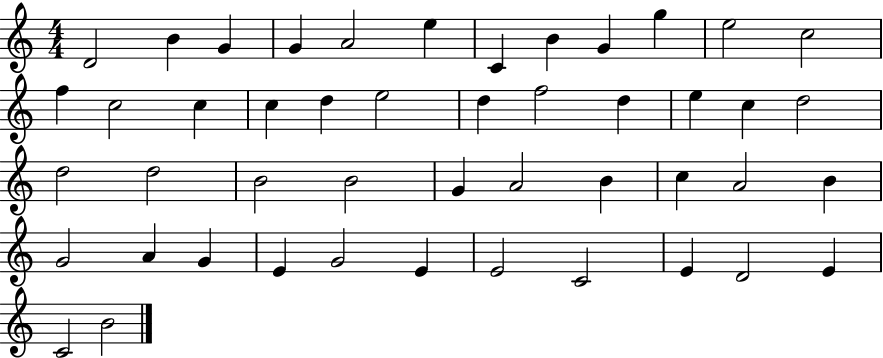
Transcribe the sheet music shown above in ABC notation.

X:1
T:
M:4/4
L:1/8
K:C
D4 B2 G2 | G2 A4 e2 | C2 B2 G2 g2 | e4 c4 |
f2 c4 c2 | c2 d2 e4 | d2 f4 d2 | e2 c2 d4 |
d4 d4 | B4 B4 | G2 A4 B2 | c2 A4 B2 |
G4 A2 G2 | E2 G4 E2 | E4 C4 | E2 D4 E2 |
C4 B4 |]